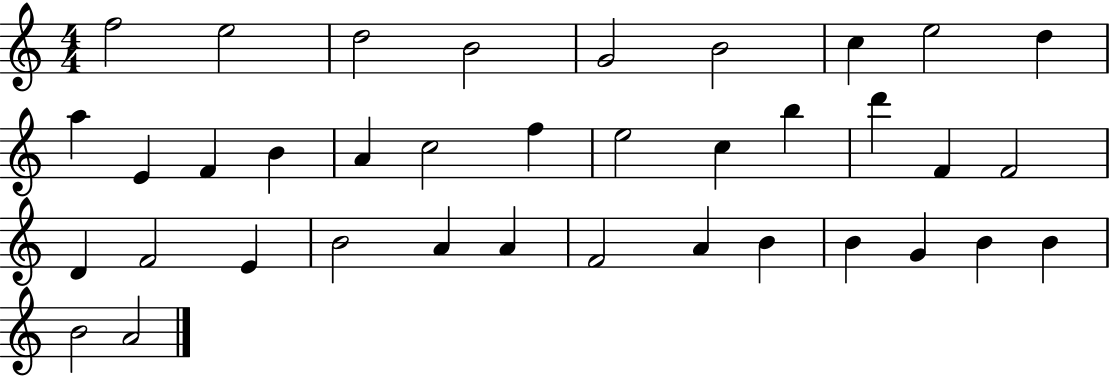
F5/h E5/h D5/h B4/h G4/h B4/h C5/q E5/h D5/q A5/q E4/q F4/q B4/q A4/q C5/h F5/q E5/h C5/q B5/q D6/q F4/q F4/h D4/q F4/h E4/q B4/h A4/q A4/q F4/h A4/q B4/q B4/q G4/q B4/q B4/q B4/h A4/h